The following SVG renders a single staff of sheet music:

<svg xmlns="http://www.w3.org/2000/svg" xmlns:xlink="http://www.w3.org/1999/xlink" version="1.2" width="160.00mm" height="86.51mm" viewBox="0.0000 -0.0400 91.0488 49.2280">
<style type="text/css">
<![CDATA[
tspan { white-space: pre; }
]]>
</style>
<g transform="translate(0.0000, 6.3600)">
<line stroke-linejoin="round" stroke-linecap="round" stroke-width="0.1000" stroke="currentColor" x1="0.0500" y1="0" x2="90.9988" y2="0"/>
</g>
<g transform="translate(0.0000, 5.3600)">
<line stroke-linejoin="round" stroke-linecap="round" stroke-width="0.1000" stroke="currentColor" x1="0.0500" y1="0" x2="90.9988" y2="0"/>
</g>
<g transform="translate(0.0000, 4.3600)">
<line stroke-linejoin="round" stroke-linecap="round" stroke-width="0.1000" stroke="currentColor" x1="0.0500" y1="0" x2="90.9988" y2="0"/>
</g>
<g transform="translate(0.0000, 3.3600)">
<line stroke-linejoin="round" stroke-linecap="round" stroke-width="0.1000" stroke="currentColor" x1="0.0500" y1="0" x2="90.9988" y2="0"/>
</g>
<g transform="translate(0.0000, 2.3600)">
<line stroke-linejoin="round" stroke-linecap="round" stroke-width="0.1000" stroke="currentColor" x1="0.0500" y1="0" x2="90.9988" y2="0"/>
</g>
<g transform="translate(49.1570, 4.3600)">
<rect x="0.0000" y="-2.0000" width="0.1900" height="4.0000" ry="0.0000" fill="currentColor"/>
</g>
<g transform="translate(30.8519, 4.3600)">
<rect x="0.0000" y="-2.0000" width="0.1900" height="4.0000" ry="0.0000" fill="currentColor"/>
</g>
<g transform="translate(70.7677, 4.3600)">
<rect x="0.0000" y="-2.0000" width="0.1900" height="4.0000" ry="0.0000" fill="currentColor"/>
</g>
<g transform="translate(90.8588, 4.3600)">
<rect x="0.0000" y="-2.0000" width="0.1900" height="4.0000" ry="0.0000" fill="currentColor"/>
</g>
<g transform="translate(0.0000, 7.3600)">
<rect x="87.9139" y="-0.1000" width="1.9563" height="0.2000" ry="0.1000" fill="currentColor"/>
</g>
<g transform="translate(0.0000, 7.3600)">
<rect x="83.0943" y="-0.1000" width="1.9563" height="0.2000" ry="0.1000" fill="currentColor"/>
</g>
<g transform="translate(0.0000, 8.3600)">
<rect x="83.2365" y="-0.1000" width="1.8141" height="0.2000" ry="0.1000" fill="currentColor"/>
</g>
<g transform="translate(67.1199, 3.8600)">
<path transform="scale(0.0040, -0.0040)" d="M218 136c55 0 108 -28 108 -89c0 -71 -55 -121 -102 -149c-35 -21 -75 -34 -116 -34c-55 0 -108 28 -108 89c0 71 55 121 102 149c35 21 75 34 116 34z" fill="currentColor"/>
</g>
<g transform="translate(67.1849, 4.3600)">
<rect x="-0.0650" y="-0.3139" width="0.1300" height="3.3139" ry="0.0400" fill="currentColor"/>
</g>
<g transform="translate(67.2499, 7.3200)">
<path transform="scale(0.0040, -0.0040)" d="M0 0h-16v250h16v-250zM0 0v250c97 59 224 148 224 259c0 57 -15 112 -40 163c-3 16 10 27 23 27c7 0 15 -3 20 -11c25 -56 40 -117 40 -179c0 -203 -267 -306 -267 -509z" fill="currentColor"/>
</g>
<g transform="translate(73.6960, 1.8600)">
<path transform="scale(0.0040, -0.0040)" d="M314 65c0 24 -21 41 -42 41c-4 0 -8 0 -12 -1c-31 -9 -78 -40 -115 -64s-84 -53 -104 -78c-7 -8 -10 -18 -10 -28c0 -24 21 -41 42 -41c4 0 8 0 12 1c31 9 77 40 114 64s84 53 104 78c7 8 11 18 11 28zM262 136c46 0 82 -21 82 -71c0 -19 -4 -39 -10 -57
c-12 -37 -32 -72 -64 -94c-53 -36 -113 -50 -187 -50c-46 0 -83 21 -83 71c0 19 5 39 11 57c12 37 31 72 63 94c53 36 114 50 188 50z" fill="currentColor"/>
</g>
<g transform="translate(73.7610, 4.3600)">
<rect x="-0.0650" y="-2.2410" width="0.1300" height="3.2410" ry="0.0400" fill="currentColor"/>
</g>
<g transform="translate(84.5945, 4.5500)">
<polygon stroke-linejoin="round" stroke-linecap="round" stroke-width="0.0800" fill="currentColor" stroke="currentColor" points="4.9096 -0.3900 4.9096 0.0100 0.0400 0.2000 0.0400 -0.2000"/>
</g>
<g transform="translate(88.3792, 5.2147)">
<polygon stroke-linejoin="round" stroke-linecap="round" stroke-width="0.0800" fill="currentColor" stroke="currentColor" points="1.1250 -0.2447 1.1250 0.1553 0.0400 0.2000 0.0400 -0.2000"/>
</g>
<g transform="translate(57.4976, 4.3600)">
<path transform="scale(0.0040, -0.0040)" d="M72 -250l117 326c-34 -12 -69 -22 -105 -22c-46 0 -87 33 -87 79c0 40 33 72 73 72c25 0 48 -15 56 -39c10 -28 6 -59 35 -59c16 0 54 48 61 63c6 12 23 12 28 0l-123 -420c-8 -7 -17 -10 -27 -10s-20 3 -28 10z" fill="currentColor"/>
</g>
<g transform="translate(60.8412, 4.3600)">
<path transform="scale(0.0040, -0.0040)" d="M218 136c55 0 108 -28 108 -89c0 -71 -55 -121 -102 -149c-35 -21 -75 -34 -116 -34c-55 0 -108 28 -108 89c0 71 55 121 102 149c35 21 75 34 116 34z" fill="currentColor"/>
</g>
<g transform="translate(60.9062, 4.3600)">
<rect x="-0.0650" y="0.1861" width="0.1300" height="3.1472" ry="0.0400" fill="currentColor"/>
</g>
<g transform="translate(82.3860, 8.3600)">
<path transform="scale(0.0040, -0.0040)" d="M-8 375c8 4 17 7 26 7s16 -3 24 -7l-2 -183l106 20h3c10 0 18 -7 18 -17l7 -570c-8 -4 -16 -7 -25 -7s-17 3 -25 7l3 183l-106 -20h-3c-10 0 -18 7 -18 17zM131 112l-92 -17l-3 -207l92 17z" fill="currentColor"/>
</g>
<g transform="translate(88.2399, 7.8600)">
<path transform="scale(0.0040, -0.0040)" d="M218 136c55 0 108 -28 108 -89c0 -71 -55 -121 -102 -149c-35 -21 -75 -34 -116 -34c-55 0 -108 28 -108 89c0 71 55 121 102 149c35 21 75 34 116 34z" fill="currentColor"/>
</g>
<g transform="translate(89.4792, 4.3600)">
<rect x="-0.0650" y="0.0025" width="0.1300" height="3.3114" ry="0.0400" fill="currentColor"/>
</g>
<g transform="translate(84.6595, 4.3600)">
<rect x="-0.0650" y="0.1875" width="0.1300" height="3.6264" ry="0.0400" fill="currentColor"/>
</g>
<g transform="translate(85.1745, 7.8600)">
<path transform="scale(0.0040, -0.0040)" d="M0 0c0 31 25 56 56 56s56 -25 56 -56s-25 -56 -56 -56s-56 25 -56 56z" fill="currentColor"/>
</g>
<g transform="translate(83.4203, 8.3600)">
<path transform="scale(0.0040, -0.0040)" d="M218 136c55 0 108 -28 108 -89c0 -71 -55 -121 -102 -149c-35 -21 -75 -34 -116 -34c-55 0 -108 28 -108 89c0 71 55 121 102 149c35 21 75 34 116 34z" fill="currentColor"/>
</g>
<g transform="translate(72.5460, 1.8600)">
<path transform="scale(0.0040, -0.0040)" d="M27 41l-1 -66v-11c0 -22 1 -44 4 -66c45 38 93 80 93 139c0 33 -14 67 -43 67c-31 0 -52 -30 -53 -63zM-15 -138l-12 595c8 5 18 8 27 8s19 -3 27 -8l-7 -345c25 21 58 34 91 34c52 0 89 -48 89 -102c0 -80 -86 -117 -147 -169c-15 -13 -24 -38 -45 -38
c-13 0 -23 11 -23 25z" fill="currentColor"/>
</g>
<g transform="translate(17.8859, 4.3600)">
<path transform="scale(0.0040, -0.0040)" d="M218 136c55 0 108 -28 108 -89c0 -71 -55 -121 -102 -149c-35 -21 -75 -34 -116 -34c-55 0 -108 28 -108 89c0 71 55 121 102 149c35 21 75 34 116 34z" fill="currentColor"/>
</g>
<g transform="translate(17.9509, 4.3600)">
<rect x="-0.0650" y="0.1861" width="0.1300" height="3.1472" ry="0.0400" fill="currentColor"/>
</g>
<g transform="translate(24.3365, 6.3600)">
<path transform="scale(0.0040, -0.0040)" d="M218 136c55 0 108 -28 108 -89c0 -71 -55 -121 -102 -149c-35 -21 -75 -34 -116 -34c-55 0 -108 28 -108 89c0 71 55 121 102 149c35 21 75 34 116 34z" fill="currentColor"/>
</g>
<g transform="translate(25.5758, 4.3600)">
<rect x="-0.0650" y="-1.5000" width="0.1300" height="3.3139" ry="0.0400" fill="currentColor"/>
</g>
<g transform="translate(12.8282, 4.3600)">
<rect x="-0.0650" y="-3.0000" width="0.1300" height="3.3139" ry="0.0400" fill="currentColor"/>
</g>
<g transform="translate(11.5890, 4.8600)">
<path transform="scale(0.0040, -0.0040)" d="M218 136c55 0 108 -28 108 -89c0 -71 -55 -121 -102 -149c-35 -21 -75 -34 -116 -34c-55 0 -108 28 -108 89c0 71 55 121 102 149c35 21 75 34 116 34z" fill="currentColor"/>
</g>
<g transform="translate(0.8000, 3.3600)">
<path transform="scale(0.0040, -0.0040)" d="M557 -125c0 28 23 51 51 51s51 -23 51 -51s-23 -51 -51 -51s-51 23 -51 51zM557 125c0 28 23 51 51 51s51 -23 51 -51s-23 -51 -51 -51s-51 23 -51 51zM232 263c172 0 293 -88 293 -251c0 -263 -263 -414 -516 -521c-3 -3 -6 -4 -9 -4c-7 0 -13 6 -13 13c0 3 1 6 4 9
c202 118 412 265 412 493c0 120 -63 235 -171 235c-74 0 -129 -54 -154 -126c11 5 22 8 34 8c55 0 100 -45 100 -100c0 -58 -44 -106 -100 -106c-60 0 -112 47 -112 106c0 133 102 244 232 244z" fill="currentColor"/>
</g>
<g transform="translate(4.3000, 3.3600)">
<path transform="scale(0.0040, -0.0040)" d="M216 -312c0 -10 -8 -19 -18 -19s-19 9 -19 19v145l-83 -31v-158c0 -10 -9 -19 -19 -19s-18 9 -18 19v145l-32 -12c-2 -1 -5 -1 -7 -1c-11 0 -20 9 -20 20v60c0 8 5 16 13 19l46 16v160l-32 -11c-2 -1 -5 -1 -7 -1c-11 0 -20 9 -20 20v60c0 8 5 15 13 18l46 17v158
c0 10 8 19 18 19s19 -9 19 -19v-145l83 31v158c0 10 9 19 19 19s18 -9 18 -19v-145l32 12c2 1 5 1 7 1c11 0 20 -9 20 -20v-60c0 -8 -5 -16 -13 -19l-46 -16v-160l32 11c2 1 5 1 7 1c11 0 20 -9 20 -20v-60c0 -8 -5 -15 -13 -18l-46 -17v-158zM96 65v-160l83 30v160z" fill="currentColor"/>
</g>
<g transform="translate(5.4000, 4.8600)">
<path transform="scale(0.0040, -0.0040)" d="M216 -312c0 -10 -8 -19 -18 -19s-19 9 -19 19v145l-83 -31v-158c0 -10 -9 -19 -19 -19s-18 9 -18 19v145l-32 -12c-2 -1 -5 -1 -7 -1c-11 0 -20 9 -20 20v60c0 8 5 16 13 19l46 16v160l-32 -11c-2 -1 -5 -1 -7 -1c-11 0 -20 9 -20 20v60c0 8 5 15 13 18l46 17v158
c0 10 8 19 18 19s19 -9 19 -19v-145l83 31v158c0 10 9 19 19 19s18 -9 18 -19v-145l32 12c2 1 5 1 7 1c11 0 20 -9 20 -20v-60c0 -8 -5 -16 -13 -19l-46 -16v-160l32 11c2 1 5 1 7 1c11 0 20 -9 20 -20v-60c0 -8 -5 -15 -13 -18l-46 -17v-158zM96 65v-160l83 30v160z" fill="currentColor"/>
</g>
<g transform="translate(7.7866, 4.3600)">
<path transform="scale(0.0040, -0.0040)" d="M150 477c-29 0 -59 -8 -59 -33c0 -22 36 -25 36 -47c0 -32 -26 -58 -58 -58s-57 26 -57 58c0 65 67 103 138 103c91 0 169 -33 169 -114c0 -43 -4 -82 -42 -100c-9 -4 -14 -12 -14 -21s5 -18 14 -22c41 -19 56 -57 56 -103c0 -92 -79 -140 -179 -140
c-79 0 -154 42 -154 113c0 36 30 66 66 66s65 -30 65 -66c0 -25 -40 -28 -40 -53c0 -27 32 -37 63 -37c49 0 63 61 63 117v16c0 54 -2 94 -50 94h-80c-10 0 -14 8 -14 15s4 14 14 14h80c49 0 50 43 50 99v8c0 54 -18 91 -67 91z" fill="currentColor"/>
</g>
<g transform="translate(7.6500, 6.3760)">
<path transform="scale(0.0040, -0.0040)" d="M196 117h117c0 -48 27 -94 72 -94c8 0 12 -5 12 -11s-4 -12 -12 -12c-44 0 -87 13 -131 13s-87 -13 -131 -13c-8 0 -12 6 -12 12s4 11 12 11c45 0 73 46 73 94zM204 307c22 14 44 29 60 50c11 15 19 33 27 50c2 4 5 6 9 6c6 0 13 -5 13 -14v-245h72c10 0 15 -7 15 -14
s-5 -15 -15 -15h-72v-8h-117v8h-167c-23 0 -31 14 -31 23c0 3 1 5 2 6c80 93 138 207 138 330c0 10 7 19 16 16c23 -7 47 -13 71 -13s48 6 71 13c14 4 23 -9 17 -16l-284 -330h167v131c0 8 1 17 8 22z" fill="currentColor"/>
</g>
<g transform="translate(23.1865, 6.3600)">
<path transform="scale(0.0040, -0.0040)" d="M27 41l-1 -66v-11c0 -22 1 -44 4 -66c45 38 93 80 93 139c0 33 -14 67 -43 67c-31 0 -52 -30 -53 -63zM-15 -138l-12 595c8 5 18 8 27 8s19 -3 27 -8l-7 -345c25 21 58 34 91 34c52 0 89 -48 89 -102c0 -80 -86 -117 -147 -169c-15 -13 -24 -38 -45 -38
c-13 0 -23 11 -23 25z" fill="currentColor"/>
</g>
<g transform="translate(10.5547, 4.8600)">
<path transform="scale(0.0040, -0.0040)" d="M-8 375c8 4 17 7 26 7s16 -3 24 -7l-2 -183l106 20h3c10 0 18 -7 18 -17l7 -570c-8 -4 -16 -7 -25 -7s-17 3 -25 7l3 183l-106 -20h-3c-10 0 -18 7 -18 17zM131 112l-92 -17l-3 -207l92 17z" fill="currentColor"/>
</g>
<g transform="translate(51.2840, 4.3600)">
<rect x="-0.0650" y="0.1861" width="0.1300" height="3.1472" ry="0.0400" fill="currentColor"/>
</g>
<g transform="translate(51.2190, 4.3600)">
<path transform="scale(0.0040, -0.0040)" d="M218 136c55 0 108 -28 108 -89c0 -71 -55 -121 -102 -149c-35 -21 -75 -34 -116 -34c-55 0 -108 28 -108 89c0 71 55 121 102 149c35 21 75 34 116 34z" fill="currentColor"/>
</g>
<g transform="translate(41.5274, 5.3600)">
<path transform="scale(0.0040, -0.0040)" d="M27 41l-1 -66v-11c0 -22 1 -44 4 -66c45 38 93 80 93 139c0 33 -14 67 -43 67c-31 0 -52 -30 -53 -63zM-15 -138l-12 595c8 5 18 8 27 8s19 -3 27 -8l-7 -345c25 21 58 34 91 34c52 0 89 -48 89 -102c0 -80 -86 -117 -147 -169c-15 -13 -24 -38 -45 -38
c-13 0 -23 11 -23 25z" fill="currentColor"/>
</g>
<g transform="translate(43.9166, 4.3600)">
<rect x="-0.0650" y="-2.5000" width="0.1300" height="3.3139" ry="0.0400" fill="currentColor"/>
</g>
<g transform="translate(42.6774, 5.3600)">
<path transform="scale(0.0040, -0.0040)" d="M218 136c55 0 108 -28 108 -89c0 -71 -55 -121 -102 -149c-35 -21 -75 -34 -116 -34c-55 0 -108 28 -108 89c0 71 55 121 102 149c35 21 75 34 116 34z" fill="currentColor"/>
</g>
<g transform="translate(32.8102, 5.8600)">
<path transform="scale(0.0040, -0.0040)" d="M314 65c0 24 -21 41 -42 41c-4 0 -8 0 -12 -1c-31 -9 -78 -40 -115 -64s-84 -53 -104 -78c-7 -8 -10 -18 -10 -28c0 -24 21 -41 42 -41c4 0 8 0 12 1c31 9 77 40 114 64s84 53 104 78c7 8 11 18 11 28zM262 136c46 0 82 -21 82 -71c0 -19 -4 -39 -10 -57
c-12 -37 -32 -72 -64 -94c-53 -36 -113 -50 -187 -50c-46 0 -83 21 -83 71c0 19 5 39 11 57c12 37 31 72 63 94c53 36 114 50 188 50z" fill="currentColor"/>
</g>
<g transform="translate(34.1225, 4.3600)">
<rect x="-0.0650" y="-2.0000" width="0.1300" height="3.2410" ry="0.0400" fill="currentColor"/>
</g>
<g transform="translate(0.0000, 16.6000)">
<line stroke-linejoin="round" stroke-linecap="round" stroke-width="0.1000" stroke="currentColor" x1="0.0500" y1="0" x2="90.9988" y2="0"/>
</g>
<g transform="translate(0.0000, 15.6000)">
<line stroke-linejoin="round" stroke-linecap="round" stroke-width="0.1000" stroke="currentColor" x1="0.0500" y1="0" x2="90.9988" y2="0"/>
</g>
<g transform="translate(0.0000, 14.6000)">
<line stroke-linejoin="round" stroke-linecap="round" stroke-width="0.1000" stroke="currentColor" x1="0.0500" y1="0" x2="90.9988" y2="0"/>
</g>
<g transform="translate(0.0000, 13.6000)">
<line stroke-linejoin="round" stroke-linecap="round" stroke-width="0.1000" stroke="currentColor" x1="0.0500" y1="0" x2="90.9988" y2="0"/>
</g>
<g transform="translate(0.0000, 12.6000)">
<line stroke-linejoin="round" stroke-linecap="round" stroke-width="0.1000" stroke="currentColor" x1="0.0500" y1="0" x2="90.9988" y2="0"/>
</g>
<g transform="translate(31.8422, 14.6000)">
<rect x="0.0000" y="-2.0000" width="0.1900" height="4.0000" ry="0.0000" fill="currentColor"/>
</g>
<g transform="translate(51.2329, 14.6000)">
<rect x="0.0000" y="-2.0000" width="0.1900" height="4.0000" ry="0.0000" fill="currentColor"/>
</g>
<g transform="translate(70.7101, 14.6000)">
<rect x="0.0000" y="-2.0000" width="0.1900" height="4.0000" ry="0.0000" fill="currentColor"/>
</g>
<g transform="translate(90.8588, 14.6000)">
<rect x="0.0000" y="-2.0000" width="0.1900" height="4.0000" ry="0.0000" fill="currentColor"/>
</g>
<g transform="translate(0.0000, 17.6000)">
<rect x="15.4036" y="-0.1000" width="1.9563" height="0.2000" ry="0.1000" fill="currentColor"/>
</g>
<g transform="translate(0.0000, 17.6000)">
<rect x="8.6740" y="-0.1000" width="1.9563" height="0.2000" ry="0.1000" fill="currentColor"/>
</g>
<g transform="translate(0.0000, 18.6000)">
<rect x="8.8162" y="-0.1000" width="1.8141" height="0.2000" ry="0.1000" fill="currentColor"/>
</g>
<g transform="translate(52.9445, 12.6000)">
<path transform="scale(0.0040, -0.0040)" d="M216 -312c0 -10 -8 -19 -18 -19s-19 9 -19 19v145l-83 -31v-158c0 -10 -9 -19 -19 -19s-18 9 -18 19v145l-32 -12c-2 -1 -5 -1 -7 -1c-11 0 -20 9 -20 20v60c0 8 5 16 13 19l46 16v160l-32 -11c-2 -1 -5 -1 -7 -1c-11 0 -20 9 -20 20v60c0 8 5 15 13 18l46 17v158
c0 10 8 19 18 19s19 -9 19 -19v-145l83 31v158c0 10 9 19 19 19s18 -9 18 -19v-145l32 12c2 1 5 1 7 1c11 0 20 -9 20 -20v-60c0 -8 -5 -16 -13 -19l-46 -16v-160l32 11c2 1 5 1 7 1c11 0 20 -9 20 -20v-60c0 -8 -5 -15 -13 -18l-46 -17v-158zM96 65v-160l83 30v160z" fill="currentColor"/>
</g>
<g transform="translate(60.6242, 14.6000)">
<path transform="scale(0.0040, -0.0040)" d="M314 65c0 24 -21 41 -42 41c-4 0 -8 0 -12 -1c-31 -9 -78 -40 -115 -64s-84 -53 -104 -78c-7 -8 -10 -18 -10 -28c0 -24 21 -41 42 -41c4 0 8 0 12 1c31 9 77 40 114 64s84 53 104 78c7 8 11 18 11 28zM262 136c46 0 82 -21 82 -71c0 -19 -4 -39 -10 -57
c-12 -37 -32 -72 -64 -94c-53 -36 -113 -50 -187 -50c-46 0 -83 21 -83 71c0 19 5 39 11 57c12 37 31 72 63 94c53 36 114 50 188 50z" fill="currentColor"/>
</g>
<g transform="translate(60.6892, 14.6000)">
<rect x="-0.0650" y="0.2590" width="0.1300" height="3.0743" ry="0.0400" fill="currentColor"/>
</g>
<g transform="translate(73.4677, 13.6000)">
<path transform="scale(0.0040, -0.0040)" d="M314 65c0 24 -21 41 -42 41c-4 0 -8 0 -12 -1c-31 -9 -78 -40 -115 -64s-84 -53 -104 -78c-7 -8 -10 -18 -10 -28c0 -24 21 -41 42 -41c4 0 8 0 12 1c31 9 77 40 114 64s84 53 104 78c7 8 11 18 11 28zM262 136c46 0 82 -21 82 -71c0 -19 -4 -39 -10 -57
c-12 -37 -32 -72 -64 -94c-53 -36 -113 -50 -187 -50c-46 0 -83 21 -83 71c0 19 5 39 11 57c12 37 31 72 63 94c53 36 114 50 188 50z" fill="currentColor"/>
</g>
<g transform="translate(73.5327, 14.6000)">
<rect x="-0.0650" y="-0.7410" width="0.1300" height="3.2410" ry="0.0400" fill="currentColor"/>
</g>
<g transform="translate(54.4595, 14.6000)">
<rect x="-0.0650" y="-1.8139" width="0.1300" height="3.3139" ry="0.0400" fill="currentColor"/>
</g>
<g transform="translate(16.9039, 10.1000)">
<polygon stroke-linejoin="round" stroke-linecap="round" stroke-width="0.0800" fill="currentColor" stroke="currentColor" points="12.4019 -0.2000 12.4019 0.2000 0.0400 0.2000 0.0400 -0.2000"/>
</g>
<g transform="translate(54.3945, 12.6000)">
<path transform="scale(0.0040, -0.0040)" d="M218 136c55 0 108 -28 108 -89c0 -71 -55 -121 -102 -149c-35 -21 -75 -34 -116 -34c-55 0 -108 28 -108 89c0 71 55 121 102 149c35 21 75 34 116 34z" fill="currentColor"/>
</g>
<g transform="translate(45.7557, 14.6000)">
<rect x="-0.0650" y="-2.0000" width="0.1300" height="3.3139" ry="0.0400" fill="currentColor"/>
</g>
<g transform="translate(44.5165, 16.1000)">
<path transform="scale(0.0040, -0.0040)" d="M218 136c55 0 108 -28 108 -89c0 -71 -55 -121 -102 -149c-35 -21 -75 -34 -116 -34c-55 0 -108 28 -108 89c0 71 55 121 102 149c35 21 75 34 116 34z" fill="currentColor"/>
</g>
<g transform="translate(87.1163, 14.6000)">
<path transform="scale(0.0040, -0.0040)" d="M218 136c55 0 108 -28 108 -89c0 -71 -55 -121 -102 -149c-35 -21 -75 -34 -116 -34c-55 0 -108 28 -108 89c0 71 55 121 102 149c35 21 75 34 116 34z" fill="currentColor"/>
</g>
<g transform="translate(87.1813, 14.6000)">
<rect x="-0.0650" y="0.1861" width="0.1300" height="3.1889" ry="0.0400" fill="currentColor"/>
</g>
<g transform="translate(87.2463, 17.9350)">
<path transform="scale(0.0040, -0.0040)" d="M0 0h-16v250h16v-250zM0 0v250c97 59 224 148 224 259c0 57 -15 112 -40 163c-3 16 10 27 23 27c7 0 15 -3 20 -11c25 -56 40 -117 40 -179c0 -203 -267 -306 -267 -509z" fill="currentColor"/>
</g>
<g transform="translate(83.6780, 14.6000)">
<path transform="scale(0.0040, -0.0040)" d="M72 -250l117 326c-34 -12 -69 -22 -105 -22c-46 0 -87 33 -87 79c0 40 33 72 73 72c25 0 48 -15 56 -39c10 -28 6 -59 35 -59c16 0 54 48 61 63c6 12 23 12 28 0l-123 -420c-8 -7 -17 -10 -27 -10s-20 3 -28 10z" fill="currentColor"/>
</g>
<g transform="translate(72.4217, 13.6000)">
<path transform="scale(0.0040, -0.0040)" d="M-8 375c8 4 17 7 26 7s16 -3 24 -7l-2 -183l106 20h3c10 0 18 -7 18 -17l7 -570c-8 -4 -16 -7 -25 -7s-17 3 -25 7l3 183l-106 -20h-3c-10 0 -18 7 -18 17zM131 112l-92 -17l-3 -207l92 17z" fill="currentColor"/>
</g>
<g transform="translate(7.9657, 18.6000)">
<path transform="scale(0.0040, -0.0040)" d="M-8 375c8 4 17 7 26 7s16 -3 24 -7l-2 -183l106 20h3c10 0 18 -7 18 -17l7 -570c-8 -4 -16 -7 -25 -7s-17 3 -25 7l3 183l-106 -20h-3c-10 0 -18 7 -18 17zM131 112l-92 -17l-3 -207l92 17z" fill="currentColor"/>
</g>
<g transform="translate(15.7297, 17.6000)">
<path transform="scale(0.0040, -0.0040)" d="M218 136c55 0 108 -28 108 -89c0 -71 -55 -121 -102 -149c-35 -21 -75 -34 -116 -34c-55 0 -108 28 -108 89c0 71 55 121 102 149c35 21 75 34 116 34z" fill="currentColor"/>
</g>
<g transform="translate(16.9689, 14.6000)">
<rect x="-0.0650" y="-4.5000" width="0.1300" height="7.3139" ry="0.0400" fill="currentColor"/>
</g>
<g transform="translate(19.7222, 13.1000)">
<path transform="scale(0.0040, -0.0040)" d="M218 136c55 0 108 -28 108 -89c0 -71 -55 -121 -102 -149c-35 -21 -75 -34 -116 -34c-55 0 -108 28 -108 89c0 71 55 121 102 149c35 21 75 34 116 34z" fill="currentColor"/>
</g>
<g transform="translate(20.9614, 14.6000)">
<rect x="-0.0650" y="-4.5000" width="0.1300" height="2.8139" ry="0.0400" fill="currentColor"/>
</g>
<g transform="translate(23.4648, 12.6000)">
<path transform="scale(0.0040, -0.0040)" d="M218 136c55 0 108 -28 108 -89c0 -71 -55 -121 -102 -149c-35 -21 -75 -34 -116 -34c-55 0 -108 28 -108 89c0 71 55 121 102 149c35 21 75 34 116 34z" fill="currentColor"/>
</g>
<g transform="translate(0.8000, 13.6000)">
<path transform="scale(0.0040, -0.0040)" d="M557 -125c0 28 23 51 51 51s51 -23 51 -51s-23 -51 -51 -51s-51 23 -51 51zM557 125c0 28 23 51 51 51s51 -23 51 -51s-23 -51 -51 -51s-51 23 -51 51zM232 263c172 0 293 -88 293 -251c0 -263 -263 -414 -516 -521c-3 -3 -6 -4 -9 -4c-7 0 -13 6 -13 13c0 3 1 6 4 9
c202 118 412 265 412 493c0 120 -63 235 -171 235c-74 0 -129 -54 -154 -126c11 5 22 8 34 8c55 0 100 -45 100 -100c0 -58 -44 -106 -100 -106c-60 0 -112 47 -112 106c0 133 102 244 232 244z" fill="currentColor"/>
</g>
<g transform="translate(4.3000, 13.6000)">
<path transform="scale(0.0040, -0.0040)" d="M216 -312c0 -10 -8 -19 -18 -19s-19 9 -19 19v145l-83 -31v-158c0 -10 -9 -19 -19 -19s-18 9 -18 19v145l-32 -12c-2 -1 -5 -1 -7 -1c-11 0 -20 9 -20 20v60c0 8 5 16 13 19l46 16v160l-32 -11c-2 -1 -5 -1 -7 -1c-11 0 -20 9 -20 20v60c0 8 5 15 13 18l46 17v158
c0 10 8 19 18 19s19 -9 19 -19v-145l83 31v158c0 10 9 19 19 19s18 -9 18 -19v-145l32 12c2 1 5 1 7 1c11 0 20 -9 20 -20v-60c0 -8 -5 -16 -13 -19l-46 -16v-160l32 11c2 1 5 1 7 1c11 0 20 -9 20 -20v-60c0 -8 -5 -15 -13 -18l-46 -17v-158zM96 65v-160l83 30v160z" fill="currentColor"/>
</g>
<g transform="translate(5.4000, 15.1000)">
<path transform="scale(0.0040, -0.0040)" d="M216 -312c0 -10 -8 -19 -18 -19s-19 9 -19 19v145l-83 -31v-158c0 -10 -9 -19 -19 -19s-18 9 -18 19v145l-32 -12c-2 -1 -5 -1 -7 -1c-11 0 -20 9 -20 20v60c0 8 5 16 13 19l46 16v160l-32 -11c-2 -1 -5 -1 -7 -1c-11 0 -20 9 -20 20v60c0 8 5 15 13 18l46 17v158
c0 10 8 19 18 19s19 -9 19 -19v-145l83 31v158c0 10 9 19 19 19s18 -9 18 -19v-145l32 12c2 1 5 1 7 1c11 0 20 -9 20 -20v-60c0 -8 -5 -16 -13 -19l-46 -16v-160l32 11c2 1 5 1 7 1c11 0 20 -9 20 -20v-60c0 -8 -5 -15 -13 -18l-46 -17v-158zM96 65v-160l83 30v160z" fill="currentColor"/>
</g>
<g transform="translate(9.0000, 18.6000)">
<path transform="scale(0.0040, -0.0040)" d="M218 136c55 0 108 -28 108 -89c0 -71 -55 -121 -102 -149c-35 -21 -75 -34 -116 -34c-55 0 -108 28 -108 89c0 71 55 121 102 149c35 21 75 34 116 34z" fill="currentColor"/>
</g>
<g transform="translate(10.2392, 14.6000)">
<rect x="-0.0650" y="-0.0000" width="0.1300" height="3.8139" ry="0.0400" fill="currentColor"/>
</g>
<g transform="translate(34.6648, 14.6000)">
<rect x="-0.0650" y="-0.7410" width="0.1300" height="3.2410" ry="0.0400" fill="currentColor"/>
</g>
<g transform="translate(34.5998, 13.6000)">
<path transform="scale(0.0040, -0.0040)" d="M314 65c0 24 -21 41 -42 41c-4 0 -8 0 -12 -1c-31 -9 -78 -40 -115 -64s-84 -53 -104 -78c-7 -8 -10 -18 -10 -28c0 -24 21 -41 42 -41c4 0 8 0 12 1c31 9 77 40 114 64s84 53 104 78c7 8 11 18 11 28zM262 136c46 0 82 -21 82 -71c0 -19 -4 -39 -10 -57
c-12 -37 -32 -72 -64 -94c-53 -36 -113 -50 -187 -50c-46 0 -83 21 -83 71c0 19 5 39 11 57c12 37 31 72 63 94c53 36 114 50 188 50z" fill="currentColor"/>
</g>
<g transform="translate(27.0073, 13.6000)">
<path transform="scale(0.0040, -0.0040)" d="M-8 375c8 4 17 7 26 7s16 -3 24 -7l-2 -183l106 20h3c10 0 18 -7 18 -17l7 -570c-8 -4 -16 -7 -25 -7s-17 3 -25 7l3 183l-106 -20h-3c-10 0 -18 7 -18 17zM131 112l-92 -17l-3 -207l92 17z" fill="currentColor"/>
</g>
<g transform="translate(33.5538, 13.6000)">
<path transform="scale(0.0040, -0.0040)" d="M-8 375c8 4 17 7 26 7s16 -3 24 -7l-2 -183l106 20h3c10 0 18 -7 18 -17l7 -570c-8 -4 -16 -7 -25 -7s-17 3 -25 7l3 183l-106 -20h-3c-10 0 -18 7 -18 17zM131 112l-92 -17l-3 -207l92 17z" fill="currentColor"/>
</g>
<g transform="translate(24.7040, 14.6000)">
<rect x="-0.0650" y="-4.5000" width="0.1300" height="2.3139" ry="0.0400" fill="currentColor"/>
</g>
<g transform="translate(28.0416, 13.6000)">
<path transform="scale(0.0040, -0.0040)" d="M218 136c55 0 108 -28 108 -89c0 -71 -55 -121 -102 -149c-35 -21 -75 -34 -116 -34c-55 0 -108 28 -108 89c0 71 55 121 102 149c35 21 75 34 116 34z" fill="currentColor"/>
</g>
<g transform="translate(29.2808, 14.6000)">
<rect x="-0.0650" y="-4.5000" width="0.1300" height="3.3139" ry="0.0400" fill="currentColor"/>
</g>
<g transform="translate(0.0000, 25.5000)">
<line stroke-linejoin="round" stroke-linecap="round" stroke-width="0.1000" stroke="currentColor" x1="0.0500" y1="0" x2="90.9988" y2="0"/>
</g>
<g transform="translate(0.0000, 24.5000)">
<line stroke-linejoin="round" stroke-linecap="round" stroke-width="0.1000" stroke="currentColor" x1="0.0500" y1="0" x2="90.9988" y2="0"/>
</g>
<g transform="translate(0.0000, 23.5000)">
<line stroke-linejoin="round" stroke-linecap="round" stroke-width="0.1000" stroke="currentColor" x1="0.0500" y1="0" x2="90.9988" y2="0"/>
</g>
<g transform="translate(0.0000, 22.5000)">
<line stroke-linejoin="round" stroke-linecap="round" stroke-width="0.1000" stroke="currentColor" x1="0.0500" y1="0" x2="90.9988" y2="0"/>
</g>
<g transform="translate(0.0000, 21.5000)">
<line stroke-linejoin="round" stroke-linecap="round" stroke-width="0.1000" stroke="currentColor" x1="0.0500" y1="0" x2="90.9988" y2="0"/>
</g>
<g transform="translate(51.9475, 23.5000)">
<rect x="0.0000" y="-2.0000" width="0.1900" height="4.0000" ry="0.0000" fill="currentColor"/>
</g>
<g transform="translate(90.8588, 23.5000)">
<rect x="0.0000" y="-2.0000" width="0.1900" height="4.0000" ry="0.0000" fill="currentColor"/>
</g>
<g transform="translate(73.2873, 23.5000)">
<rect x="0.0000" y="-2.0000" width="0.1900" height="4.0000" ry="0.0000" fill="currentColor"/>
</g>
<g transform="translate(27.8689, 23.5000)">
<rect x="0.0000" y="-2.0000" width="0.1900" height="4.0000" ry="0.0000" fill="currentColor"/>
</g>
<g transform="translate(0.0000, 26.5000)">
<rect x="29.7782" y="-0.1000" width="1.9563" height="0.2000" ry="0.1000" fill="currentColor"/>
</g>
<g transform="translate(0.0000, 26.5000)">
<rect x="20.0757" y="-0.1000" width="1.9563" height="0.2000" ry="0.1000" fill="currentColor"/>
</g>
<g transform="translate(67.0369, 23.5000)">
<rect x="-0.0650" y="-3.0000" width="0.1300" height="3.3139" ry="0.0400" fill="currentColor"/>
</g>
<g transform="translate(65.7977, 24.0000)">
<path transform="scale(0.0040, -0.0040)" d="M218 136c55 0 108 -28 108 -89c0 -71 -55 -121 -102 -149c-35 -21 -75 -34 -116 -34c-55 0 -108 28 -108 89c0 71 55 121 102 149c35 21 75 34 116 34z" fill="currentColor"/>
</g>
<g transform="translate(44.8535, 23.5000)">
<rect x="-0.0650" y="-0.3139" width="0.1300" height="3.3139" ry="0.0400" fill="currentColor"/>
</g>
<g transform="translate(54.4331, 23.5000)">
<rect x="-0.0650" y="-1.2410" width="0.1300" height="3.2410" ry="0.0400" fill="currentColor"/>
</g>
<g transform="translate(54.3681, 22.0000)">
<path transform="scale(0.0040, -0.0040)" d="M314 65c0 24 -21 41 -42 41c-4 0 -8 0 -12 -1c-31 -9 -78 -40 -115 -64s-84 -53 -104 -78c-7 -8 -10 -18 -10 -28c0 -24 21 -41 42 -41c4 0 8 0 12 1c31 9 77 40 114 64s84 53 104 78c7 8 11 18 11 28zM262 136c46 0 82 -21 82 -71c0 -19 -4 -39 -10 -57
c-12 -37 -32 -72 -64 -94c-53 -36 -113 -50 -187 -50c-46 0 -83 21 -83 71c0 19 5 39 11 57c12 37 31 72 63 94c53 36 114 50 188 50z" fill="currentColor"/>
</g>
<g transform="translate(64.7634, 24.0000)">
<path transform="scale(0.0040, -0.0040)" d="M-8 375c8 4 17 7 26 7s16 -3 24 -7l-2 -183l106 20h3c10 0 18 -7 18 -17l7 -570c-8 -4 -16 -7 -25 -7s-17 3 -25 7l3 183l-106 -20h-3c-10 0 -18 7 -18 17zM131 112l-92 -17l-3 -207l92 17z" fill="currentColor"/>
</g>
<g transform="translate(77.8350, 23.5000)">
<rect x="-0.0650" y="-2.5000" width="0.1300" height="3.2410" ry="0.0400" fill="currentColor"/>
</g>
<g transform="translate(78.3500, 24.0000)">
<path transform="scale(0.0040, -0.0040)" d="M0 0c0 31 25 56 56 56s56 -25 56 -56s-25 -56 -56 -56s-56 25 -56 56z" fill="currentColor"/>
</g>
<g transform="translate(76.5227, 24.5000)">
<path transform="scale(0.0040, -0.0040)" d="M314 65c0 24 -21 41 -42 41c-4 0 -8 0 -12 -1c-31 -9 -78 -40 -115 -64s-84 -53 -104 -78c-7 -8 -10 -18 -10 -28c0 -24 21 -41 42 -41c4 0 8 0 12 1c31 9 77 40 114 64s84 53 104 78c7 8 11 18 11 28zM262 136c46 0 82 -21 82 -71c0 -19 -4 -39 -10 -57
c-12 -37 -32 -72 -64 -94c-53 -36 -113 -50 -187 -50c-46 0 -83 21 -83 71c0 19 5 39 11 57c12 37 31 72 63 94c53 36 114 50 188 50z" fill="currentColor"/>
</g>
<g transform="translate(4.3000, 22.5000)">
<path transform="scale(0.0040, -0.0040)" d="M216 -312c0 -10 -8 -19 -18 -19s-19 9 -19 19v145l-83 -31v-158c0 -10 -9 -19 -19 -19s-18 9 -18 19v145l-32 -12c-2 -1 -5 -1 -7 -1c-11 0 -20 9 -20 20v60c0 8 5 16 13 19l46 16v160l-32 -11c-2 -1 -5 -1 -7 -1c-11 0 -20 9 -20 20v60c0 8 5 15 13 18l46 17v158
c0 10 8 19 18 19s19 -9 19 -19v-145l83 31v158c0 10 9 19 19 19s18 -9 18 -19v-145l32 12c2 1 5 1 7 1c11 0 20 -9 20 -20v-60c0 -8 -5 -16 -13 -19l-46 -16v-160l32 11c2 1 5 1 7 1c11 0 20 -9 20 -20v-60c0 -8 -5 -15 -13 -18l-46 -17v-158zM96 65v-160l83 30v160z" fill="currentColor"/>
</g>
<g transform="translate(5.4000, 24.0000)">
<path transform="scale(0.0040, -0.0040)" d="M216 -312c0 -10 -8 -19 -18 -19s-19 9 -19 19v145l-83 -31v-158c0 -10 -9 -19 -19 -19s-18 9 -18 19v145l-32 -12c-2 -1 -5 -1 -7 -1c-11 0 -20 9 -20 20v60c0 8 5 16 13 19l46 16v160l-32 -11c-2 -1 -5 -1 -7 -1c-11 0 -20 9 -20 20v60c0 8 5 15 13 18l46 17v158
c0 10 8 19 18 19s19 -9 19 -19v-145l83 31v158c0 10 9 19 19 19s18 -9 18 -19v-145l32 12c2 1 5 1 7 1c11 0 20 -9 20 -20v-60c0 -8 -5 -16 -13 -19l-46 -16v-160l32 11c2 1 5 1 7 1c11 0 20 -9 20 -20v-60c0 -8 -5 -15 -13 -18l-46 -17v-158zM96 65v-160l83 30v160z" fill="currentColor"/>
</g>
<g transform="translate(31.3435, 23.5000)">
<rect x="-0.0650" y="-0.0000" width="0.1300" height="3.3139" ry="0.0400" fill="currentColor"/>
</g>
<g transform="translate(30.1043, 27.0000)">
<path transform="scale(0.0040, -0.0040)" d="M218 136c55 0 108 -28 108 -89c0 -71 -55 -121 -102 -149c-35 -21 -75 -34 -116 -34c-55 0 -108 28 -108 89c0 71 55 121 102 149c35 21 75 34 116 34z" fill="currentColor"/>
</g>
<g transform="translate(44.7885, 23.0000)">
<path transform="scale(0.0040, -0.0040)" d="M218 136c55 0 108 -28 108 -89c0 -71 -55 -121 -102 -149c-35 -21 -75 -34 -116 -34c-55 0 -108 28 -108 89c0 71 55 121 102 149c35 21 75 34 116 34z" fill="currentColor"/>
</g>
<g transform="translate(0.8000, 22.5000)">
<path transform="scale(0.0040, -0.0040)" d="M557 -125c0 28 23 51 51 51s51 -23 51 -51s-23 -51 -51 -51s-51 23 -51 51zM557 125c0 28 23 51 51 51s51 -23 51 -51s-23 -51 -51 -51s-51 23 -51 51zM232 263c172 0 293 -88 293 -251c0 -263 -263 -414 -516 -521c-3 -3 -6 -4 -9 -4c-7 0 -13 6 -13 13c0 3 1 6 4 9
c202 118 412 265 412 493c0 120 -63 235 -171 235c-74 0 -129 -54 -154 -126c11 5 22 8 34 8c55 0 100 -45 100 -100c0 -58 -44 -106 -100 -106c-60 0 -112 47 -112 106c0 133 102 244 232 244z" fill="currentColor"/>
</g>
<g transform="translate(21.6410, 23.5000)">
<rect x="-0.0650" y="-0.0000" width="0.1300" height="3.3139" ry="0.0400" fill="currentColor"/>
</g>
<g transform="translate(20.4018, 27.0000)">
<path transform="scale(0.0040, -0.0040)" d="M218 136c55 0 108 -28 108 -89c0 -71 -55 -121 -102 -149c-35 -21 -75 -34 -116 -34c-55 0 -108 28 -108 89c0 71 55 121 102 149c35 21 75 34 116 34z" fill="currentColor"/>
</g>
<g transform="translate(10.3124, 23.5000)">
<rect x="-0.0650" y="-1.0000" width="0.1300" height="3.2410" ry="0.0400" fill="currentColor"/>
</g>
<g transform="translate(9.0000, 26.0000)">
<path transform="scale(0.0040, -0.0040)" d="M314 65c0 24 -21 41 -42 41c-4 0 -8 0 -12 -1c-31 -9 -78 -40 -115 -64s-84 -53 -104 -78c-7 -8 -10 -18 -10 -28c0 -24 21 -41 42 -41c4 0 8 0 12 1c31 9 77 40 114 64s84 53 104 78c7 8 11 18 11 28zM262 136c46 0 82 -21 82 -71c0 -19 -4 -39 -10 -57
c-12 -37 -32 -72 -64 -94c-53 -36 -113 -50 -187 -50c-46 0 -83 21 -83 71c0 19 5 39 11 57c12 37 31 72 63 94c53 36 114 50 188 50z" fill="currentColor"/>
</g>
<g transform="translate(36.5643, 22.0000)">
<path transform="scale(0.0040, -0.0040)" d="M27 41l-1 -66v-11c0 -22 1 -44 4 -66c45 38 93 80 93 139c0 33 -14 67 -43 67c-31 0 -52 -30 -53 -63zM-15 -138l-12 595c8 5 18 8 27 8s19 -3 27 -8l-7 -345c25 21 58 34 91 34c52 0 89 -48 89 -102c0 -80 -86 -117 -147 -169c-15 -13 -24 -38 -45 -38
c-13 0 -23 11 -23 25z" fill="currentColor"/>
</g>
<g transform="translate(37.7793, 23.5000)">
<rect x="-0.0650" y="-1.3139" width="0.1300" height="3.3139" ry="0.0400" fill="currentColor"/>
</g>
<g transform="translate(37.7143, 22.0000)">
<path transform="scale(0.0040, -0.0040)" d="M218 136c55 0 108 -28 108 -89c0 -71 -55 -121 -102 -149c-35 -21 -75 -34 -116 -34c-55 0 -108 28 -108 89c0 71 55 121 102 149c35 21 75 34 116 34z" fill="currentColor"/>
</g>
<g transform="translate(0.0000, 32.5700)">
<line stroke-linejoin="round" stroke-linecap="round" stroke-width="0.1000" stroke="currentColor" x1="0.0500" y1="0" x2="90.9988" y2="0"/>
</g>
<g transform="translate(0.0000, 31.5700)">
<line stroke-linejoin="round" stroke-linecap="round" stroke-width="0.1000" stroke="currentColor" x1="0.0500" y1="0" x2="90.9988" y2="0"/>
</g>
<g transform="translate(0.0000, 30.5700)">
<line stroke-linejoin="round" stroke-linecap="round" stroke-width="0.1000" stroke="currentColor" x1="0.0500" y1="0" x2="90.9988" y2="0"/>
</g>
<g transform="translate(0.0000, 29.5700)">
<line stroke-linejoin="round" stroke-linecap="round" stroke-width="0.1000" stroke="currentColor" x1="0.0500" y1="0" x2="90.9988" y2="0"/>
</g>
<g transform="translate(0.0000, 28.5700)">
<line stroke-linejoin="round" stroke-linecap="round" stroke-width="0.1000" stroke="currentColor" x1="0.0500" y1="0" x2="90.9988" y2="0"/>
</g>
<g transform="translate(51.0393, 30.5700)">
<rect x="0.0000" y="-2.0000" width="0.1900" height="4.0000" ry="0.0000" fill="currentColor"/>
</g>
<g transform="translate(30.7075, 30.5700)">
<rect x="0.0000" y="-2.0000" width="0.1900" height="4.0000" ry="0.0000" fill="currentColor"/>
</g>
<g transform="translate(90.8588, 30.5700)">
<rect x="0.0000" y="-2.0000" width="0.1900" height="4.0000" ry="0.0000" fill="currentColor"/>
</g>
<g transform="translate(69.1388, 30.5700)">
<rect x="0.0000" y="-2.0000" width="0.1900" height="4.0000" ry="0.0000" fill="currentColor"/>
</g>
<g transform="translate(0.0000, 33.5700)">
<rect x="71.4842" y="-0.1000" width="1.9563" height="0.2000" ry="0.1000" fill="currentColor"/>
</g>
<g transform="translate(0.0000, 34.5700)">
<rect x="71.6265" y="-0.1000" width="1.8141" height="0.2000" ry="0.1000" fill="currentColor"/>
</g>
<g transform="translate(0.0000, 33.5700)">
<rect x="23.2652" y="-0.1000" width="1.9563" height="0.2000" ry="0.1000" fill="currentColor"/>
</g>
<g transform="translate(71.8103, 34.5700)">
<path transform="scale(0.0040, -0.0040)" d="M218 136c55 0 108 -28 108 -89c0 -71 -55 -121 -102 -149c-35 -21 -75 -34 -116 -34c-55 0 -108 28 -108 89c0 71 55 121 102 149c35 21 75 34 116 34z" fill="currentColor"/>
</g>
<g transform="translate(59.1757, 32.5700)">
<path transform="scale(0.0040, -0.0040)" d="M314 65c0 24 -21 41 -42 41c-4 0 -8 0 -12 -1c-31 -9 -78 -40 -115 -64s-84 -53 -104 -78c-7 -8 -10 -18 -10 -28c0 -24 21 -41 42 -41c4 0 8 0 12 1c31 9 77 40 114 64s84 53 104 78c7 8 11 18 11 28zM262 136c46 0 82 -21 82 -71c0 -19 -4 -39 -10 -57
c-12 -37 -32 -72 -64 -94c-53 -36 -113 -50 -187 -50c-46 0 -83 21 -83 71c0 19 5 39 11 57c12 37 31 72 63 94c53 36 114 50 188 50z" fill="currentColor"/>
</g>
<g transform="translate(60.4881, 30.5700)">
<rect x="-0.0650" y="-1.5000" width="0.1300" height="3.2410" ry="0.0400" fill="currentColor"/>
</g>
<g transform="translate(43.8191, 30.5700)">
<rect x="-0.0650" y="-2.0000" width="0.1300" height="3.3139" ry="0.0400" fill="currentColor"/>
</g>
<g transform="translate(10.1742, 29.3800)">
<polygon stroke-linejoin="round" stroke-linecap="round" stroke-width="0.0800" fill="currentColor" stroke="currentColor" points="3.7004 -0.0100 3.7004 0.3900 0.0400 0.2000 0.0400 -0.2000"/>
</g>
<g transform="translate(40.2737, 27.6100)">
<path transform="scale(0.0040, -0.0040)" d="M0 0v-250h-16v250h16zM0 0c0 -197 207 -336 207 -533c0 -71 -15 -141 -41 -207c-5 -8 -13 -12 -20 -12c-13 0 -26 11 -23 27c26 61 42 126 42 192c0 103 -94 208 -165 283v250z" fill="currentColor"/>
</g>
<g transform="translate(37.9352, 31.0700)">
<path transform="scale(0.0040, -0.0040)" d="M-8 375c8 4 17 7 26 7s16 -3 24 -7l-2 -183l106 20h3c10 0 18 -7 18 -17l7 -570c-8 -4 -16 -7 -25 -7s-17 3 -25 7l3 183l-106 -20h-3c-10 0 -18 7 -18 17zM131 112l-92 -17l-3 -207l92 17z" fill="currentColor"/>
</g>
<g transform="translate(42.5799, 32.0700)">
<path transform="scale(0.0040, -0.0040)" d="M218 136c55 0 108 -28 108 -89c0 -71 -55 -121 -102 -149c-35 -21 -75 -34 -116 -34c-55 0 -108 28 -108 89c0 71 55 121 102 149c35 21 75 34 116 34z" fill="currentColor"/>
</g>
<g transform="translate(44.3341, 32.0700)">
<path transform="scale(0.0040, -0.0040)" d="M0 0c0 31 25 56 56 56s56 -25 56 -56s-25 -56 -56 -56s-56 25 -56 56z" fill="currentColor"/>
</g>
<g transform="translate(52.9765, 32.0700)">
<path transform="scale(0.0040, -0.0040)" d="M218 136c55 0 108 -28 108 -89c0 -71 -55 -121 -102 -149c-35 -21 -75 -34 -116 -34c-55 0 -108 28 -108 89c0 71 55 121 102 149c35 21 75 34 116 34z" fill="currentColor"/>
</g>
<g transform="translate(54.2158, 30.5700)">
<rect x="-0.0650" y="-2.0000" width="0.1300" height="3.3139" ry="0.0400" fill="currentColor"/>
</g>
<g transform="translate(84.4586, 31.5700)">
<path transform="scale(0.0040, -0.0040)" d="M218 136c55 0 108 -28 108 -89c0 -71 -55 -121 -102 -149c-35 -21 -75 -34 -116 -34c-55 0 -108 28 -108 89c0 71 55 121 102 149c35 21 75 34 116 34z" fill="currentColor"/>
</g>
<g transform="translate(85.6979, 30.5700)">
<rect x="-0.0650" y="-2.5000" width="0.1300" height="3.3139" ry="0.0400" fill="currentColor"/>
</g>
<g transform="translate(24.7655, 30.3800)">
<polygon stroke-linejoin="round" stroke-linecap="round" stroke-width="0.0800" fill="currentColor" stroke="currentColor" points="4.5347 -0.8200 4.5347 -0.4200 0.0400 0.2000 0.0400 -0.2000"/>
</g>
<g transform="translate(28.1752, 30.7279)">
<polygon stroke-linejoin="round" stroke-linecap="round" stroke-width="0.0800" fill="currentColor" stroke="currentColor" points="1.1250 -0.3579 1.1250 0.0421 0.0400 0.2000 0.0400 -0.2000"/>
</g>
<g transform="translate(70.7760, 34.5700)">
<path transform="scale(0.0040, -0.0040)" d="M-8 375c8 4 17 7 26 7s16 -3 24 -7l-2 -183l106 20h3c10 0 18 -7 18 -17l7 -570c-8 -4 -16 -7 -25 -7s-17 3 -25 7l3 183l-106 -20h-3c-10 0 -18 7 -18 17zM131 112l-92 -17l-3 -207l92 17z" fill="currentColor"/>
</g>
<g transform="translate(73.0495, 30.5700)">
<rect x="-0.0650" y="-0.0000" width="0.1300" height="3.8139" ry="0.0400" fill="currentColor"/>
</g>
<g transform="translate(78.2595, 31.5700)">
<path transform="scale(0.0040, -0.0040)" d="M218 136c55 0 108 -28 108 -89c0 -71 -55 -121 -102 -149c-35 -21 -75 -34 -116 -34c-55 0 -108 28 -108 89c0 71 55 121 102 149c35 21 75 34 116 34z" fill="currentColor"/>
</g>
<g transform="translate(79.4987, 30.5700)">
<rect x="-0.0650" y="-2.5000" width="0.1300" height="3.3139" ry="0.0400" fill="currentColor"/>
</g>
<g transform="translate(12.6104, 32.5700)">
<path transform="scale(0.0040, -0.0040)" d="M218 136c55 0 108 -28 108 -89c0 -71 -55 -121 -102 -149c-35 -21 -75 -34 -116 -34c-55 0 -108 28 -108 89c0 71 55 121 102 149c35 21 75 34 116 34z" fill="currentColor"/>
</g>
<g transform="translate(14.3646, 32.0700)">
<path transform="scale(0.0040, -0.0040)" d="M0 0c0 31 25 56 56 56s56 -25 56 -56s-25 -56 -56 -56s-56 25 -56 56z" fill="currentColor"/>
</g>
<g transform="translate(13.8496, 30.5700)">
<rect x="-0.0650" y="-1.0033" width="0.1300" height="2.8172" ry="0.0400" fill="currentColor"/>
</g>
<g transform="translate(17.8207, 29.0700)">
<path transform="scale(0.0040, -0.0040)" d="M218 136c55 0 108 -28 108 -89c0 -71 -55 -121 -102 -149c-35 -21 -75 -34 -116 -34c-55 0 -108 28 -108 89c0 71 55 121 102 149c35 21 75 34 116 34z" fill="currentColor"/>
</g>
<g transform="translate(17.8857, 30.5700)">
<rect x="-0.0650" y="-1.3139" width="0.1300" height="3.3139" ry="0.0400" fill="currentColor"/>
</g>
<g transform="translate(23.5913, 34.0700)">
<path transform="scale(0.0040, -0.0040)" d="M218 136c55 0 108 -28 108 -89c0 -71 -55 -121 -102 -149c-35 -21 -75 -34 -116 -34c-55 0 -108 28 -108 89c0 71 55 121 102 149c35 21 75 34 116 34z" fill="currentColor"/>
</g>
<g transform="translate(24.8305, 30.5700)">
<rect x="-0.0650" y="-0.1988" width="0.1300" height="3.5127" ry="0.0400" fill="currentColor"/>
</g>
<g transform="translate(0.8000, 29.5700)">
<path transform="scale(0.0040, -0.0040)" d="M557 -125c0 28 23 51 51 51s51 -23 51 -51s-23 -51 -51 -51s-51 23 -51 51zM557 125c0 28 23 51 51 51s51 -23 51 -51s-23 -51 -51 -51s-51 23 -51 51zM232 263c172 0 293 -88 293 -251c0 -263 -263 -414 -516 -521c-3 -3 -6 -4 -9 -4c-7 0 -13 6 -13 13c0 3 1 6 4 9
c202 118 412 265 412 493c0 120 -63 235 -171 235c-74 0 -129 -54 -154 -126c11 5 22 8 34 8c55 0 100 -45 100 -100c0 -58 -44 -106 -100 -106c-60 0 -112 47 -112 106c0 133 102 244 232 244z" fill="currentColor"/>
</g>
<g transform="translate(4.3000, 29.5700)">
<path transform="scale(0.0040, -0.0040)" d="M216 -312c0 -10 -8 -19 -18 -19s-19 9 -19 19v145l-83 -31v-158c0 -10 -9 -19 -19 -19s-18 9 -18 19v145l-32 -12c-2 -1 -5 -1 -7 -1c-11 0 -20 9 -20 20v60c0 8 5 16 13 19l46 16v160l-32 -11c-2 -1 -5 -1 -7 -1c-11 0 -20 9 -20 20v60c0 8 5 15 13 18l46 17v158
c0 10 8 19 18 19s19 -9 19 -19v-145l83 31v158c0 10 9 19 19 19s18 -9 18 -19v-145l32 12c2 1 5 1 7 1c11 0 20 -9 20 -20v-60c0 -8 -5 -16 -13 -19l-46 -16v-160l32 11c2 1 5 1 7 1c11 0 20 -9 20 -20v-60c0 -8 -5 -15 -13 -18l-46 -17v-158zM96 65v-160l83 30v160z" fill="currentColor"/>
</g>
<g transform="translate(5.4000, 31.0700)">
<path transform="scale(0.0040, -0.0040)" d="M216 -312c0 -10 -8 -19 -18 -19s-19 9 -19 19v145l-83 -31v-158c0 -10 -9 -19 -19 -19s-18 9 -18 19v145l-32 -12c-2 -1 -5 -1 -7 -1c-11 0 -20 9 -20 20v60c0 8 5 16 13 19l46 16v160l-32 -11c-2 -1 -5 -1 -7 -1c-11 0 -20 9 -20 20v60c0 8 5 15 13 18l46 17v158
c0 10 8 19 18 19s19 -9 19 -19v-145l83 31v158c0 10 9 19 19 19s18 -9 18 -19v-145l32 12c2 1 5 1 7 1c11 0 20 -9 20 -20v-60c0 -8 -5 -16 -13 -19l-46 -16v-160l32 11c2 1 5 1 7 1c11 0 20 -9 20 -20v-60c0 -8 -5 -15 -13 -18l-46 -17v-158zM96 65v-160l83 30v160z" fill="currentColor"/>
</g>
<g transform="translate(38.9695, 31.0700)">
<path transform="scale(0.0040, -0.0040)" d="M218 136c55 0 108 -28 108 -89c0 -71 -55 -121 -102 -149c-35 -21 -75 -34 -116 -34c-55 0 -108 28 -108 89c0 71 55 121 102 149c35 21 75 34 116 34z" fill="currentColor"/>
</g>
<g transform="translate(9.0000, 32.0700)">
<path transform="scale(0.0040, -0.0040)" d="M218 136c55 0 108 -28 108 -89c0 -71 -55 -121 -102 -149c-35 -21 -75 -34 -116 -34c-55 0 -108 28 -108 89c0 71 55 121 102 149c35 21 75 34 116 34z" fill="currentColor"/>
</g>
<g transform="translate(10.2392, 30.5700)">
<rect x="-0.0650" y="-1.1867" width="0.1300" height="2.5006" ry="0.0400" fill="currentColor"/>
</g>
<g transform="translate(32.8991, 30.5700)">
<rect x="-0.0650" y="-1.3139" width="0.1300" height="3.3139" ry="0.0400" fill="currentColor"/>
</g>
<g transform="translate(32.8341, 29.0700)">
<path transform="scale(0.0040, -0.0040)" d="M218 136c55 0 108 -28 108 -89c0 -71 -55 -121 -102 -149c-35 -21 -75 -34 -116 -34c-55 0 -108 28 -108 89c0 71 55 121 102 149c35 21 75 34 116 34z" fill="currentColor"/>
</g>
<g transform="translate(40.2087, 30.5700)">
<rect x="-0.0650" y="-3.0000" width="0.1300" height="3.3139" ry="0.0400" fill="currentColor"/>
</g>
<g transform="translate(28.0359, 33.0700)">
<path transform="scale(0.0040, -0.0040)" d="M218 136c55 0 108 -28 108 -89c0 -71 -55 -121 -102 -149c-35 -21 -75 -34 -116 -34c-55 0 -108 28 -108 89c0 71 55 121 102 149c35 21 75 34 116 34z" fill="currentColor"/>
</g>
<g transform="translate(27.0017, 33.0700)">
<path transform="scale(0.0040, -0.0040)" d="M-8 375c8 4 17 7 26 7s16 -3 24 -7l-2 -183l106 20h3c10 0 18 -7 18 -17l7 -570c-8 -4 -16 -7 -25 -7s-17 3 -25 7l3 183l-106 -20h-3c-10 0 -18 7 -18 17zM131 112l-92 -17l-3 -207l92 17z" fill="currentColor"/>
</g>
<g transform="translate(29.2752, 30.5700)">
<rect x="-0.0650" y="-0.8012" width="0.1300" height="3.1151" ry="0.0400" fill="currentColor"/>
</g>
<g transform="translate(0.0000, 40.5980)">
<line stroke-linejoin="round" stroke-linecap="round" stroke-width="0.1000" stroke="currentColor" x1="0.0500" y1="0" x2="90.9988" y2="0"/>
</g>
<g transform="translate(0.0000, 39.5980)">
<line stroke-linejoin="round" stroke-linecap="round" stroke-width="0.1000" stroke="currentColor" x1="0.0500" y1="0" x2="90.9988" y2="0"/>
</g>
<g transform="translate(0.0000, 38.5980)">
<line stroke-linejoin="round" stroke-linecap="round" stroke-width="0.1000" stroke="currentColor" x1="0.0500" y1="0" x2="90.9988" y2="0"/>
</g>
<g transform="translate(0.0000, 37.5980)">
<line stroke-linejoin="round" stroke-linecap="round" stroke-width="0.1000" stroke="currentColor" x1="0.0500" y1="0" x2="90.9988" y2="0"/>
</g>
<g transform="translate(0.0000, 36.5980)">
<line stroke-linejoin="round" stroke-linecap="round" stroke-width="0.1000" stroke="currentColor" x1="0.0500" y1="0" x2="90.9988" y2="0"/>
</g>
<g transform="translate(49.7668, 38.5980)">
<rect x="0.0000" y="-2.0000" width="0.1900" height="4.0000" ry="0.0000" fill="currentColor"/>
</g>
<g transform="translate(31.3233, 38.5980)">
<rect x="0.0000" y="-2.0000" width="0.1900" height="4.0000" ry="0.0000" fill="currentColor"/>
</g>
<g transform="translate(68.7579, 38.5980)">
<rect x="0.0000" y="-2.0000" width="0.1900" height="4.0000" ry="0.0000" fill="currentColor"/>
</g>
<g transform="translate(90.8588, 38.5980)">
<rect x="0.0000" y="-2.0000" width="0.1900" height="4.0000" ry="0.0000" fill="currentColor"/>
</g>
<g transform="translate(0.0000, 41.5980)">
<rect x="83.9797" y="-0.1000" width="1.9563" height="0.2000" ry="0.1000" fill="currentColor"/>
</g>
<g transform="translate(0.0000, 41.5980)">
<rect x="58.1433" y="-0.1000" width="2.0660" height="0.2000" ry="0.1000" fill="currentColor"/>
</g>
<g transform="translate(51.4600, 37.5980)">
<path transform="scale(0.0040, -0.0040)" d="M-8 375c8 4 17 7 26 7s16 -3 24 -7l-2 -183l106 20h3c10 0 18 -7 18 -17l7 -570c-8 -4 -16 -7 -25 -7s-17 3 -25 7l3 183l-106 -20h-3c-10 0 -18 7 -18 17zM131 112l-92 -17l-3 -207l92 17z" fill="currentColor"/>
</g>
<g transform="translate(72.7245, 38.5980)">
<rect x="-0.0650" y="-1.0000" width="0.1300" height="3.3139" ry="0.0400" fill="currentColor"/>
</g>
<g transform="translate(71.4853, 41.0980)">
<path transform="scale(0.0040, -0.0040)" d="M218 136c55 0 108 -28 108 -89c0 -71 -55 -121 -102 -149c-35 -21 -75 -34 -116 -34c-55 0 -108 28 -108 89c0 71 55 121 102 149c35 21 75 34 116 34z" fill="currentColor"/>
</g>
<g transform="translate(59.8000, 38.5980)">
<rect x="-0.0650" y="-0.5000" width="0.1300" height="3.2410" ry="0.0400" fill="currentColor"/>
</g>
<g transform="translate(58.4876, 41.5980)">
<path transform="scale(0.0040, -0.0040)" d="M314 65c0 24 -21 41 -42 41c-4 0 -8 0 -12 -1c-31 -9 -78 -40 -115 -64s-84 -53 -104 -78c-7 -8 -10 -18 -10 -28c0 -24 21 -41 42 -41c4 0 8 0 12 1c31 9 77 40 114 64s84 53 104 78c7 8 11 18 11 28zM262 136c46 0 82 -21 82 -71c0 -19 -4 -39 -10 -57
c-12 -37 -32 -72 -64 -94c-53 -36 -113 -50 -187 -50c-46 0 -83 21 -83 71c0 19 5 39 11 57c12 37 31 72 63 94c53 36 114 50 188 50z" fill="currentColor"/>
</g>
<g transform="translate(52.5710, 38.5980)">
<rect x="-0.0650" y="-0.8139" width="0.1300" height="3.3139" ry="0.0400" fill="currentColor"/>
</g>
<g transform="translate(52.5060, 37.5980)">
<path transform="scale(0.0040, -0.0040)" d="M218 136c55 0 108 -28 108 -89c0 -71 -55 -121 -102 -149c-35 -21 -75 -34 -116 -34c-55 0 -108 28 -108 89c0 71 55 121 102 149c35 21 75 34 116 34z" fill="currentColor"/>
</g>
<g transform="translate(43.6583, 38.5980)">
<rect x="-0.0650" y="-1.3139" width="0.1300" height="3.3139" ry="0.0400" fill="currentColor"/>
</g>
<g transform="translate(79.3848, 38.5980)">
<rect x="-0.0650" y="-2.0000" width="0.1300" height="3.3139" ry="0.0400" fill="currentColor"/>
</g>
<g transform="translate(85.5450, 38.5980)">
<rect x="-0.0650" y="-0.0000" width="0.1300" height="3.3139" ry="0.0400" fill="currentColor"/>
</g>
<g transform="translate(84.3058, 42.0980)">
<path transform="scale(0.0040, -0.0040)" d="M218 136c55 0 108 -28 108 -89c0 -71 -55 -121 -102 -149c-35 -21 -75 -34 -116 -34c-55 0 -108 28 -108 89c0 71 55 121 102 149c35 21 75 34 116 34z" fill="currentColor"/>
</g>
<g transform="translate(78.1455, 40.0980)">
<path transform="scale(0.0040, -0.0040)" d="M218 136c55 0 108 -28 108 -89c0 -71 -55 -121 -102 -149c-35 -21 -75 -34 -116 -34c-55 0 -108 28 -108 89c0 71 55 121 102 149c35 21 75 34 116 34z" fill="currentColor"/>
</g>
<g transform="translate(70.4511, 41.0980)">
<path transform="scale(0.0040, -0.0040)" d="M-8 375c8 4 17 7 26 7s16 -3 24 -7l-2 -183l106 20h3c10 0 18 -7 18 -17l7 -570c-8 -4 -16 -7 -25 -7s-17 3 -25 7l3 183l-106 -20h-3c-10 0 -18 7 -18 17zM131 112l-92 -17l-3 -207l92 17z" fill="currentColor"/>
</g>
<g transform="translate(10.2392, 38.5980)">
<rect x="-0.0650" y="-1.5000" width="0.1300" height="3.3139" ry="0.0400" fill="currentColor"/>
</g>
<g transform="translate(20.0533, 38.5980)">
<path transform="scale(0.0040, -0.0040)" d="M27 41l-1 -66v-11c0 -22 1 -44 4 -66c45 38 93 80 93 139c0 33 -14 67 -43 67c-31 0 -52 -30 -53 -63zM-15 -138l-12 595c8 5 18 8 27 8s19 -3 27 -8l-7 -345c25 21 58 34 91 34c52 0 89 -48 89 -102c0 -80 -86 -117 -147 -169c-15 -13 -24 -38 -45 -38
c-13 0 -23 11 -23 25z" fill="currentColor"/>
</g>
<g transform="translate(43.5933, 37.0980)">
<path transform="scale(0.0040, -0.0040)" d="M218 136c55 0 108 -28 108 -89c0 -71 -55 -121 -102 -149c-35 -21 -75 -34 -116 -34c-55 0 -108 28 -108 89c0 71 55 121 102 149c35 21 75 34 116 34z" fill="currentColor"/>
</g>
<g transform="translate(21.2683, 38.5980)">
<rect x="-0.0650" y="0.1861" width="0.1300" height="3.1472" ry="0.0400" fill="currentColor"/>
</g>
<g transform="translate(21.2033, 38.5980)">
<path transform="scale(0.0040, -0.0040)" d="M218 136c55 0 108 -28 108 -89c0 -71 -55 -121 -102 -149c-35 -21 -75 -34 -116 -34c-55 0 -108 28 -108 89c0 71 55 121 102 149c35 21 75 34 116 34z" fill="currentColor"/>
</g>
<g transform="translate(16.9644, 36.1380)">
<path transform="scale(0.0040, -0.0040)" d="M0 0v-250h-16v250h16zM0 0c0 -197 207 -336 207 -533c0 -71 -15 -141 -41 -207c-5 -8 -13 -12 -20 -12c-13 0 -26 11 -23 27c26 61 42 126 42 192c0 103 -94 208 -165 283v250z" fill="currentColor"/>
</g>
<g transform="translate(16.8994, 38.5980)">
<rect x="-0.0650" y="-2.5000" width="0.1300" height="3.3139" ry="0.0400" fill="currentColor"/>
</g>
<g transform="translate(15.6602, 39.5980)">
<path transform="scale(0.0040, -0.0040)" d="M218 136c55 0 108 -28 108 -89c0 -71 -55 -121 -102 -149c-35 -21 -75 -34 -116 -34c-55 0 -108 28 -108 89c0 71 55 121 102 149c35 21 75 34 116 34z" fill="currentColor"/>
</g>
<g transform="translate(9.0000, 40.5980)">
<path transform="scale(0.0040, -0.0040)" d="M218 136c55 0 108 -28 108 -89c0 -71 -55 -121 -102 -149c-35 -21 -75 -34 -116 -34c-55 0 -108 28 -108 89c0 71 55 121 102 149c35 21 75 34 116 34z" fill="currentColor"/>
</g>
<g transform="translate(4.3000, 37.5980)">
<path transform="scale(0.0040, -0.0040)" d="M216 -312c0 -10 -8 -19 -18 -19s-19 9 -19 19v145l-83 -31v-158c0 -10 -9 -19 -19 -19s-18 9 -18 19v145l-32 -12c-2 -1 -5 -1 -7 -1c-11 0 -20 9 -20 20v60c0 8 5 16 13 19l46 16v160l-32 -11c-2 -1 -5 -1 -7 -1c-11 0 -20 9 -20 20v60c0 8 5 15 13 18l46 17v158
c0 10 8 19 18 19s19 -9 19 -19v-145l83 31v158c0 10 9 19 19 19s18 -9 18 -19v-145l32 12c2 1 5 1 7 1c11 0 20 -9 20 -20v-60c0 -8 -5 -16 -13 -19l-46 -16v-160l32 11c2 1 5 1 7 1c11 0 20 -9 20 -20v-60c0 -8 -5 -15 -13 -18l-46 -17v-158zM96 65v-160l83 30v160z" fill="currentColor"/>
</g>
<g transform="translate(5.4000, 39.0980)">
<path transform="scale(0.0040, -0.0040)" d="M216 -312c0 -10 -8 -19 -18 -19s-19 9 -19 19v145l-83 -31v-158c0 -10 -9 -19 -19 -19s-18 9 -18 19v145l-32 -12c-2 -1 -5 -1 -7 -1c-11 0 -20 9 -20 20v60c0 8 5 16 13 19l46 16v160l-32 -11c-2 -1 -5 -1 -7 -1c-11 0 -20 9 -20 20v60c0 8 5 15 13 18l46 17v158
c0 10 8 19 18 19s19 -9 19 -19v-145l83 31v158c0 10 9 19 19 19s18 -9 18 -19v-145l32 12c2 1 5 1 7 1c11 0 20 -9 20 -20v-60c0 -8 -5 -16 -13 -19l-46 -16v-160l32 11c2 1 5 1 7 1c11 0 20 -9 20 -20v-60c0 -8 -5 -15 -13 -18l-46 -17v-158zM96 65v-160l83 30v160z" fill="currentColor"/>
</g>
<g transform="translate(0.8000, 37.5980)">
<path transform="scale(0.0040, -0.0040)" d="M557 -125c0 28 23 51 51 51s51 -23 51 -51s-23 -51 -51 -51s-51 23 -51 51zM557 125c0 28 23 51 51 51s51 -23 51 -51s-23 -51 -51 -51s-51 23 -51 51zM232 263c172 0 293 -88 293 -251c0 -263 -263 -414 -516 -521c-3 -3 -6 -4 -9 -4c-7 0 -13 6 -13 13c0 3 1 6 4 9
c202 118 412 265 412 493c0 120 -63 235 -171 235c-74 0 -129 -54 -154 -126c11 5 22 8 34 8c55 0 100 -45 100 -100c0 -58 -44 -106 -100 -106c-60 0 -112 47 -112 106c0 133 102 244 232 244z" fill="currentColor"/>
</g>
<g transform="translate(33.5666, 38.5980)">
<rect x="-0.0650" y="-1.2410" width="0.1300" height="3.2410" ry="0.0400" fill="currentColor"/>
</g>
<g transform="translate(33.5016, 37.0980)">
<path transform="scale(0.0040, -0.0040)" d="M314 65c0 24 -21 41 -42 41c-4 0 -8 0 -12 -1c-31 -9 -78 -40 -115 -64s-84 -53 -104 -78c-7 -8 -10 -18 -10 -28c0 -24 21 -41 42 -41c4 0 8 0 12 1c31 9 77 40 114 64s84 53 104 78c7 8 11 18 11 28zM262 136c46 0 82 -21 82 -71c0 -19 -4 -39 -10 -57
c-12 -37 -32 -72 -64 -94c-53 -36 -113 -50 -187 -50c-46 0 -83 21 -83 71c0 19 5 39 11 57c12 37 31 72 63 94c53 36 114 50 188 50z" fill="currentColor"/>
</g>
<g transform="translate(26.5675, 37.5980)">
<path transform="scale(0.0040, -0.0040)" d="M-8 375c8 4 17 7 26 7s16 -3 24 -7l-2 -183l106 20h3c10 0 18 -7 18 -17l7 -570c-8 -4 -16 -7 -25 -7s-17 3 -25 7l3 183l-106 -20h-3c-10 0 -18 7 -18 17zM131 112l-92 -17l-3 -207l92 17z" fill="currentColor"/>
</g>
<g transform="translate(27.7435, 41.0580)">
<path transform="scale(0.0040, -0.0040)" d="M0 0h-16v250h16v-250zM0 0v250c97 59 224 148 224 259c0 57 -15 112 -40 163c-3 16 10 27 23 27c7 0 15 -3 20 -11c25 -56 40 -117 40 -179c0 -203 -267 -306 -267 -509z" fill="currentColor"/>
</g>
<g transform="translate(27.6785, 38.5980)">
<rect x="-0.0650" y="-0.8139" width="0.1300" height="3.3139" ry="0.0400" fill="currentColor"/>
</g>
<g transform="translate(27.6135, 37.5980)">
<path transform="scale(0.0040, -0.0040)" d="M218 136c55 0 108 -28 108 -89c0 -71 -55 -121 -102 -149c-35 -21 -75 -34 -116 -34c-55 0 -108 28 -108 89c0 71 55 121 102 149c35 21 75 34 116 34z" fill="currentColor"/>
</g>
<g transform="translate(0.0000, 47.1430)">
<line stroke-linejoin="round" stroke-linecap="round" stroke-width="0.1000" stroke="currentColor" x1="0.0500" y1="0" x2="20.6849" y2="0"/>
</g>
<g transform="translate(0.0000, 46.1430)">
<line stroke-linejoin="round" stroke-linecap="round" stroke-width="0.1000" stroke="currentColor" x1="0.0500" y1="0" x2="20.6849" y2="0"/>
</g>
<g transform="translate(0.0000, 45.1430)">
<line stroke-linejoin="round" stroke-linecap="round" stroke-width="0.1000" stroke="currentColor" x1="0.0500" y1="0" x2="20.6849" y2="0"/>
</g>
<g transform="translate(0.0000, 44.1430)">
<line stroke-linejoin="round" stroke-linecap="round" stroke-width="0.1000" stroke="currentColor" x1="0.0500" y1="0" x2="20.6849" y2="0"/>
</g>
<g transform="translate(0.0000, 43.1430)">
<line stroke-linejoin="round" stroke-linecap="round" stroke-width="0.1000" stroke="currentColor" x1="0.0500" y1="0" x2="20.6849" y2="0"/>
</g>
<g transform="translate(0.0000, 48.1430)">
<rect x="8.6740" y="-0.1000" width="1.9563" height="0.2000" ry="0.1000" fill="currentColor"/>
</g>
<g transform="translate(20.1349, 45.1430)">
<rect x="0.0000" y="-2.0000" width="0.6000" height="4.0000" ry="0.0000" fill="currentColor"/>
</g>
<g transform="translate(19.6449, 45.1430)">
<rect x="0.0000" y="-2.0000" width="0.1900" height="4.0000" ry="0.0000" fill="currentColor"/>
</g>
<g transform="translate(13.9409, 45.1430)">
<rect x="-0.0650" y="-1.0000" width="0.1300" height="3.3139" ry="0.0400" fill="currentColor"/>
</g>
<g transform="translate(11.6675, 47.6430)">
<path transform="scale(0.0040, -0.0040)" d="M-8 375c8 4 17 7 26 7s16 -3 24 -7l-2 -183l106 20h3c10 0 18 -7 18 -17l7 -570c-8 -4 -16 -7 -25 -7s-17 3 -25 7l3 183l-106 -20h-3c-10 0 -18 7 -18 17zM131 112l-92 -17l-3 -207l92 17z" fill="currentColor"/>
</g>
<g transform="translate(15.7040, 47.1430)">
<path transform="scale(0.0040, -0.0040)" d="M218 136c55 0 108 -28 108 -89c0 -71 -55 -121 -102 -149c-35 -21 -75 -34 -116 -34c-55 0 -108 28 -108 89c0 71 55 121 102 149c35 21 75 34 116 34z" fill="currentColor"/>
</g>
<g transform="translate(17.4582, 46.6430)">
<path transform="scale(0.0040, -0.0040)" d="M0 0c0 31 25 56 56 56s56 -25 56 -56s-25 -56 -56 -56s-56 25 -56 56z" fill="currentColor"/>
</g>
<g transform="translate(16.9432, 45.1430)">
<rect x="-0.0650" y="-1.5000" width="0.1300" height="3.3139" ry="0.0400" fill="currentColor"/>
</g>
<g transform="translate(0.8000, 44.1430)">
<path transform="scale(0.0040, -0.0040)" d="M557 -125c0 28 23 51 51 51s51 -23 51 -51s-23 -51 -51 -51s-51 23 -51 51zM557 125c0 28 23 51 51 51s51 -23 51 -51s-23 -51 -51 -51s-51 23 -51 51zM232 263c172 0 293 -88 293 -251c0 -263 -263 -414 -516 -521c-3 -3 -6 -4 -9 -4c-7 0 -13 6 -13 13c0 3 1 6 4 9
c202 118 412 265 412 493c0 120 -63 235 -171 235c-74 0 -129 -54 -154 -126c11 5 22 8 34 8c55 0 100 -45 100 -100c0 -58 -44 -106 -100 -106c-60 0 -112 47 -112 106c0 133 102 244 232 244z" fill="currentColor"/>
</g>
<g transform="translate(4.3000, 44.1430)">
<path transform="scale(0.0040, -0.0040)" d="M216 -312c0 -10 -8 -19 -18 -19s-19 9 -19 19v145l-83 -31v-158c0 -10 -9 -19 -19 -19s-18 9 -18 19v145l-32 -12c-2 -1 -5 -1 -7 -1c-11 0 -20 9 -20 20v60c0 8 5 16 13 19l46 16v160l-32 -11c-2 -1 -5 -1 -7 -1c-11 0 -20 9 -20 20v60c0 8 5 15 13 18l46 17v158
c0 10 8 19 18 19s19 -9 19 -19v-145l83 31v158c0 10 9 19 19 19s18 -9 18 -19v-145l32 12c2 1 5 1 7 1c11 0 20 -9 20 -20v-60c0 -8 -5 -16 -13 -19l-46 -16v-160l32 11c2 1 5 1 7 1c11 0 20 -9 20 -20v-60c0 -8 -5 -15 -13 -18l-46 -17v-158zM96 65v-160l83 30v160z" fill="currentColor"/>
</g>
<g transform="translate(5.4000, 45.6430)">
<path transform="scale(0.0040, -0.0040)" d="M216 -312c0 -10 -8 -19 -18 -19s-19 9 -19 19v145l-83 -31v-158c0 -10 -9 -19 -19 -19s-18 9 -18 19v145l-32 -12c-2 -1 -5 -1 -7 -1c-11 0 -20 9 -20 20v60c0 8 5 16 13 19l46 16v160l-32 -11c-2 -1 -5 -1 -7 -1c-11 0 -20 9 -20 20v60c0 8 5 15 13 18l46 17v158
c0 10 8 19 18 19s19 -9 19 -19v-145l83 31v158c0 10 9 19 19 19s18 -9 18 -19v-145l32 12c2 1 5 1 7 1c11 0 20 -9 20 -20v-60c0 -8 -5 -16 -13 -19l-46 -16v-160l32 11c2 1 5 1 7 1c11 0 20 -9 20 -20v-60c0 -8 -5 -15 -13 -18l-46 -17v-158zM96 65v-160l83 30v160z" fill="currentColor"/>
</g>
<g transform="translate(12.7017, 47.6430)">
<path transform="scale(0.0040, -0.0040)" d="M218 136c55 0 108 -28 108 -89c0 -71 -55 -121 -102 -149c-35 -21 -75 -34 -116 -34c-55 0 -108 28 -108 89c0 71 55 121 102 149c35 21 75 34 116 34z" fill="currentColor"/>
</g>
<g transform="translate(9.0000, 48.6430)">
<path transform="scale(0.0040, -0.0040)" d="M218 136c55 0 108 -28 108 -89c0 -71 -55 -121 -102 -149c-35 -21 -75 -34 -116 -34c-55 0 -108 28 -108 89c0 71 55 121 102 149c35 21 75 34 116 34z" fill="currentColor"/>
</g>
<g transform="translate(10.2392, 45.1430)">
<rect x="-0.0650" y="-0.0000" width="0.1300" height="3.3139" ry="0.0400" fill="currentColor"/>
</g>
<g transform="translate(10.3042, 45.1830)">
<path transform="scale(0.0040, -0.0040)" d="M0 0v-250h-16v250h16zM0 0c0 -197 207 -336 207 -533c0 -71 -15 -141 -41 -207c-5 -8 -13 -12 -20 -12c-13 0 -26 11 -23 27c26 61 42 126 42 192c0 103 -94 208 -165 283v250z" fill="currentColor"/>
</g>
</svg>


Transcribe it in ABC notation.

X:1
T:
M:3/4
L:1/8
K:D clef=bass
=C,2 D,2 _G,,2 | A,,4 _B,,2 | D,2 z D,2 E, | _B,4 =C,,3/2 D,,/2 |
=C,,2 E,, G, A, =F, | =F,4 A,,2 | ^A,2 D,4 | =F,4 z D, |
F,,4 D,,2 | D,,2 _G,2 E,2 | G,4 =C,2 | B,,6 |
A,, G,,3/2 G,2 D,, =F,,/2 | G,2 =C, A,,3 | A,,2 G,,4 | =C,,2 B,,2 B,,2 |
G,,2 B,, _D,2 =F, | G,4 G,2 | =F,2 E,,4 | =F,,2 A,,2 D,,2 |
D,, =F,,2 G,,3 |]